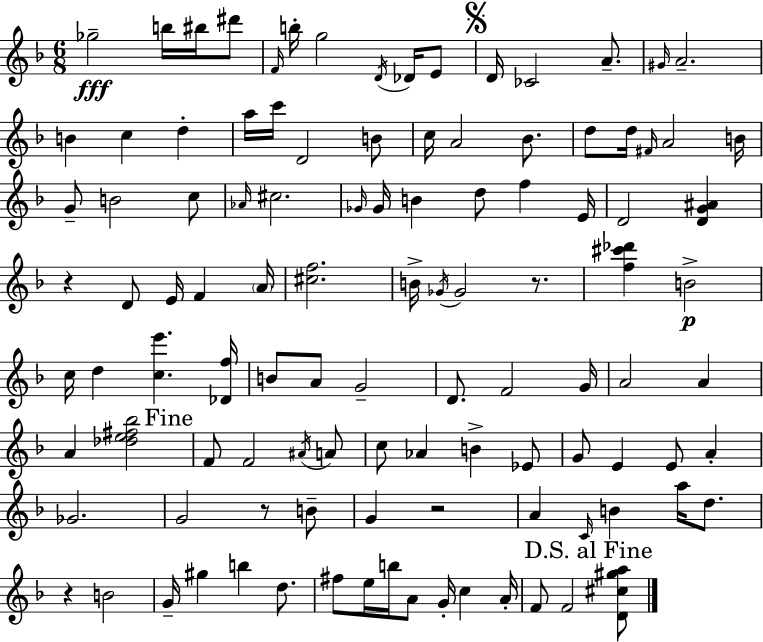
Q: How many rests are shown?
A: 5